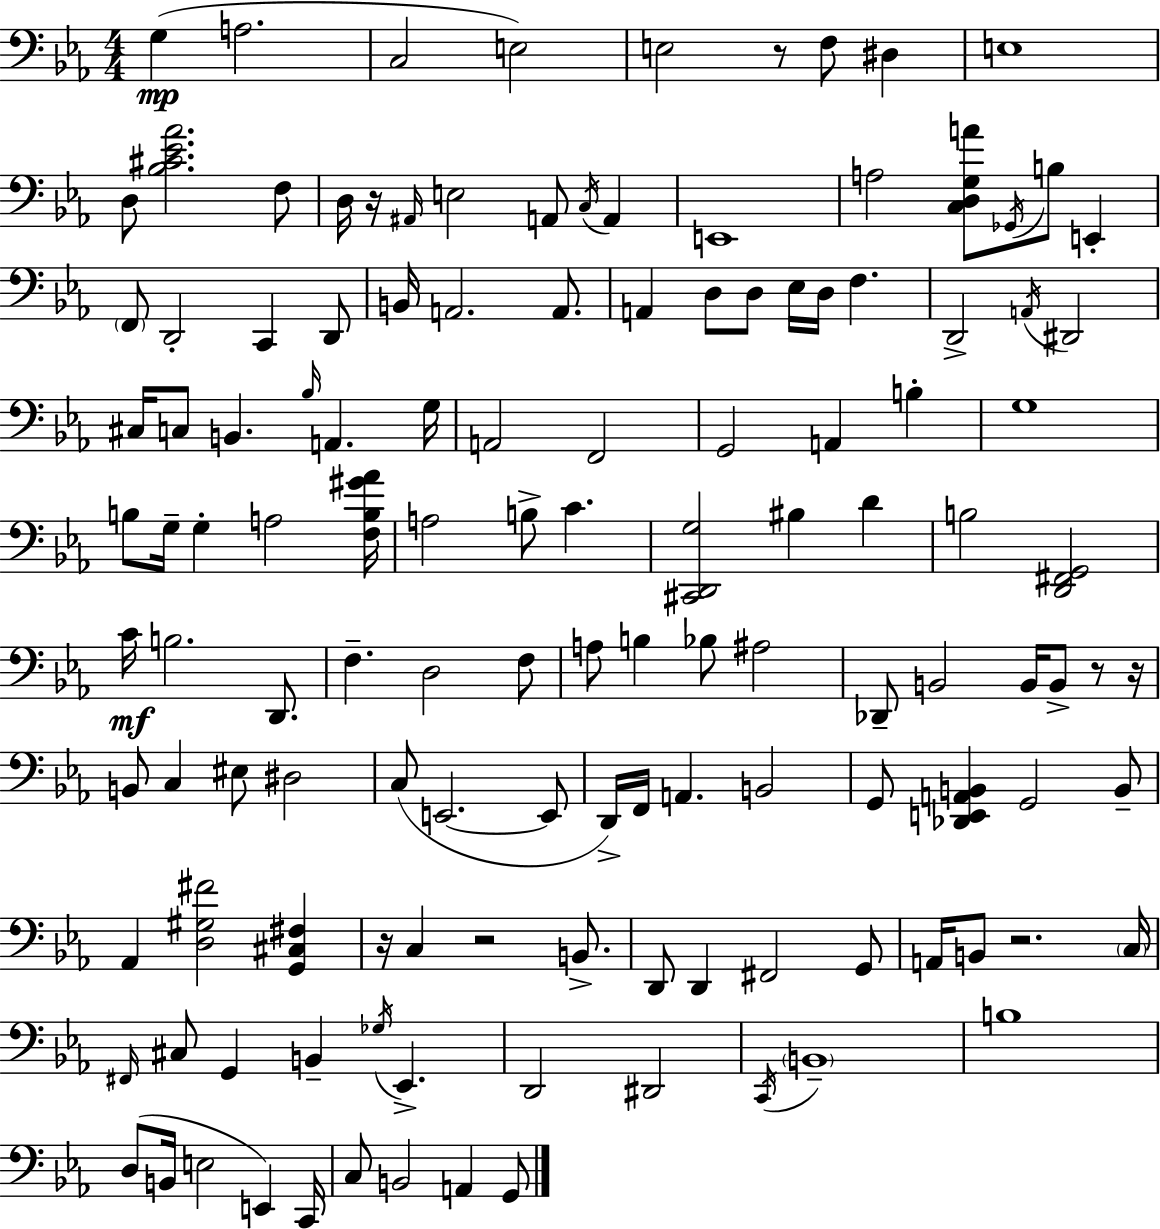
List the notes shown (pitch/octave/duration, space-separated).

G3/q A3/h. C3/h E3/h E3/h R/e F3/e D#3/q E3/w D3/e [Bb3,C#4,Eb4,Ab4]/h. F3/e D3/s R/s {A#2/s} E3/h A2/e {C3/s} A2/q E2/w A3/h [C3,D3,G3,A4]/e {Gb2/s} B3/e E2/q F2/e D2/h C2/q D2/e B2/s A2/h. A2/e. A2/q D3/e D3/e Eb3/s D3/s F3/q. D2/h {A2/s} D#2/h C#3/s C3/e B2/q. {Bb3/s} A2/q. G3/s A2/h F2/h G2/h A2/q B3/q G3/w B3/e G3/s G3/q A3/h [F3,B3,G#4,Ab4]/s A3/h B3/e C4/q. [C#2,D2,G3]/h B#3/q D4/q B3/h [D2,F#2,G2]/h C4/s B3/h. D2/e. F3/q. D3/h F3/e A3/e B3/q Bb3/e A#3/h Db2/e B2/h B2/s B2/e R/e R/s B2/e C3/q E#3/e D#3/h C3/e E2/h. E2/e D2/s F2/s A2/q. B2/h G2/e [Db2,E2,A2,B2]/q G2/h B2/e Ab2/q [D3,G#3,F#4]/h [G2,C#3,F#3]/q R/s C3/q R/h B2/e. D2/e D2/q F#2/h G2/e A2/s B2/e R/h. C3/s {F#2/s} C#3/e G2/q B2/q {Gb3/s} Eb2/q. D2/h D#2/h {C2/s} B2/w B3/w D3/e B2/s E3/h E2/q C2/s C3/e B2/h A2/q G2/e